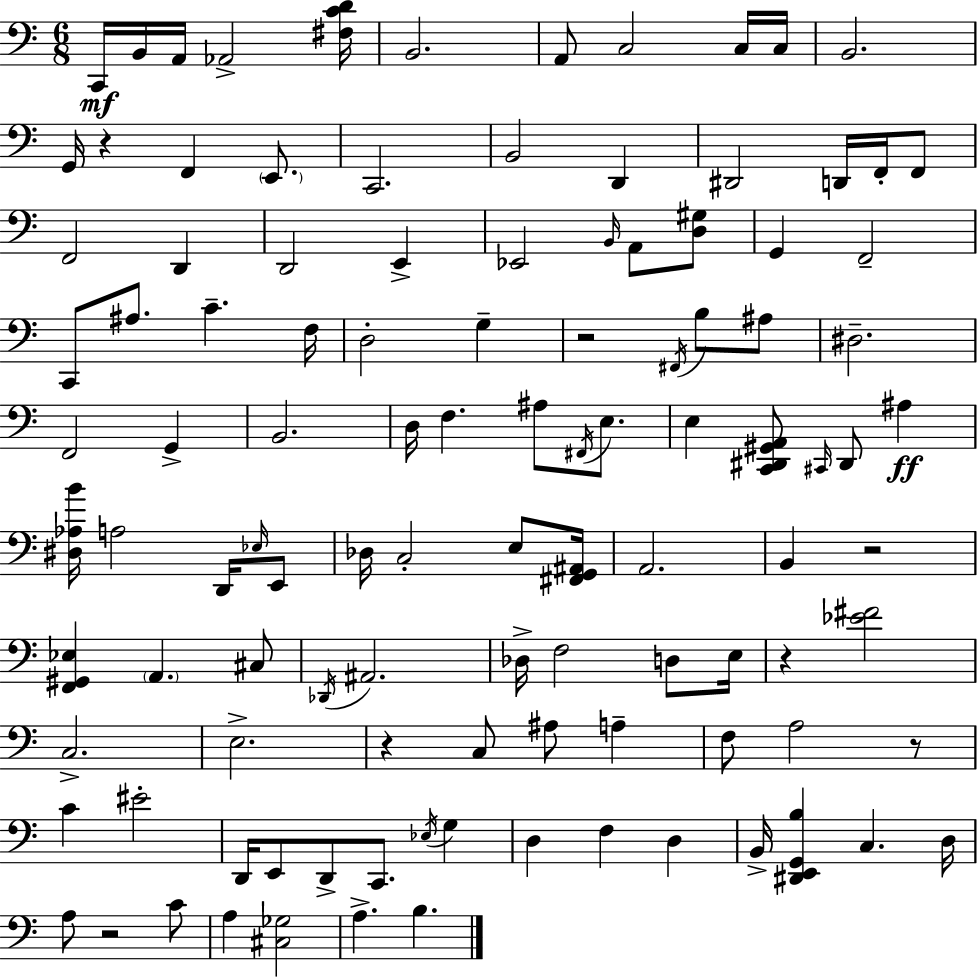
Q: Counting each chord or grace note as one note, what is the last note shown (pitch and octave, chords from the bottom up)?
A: B3